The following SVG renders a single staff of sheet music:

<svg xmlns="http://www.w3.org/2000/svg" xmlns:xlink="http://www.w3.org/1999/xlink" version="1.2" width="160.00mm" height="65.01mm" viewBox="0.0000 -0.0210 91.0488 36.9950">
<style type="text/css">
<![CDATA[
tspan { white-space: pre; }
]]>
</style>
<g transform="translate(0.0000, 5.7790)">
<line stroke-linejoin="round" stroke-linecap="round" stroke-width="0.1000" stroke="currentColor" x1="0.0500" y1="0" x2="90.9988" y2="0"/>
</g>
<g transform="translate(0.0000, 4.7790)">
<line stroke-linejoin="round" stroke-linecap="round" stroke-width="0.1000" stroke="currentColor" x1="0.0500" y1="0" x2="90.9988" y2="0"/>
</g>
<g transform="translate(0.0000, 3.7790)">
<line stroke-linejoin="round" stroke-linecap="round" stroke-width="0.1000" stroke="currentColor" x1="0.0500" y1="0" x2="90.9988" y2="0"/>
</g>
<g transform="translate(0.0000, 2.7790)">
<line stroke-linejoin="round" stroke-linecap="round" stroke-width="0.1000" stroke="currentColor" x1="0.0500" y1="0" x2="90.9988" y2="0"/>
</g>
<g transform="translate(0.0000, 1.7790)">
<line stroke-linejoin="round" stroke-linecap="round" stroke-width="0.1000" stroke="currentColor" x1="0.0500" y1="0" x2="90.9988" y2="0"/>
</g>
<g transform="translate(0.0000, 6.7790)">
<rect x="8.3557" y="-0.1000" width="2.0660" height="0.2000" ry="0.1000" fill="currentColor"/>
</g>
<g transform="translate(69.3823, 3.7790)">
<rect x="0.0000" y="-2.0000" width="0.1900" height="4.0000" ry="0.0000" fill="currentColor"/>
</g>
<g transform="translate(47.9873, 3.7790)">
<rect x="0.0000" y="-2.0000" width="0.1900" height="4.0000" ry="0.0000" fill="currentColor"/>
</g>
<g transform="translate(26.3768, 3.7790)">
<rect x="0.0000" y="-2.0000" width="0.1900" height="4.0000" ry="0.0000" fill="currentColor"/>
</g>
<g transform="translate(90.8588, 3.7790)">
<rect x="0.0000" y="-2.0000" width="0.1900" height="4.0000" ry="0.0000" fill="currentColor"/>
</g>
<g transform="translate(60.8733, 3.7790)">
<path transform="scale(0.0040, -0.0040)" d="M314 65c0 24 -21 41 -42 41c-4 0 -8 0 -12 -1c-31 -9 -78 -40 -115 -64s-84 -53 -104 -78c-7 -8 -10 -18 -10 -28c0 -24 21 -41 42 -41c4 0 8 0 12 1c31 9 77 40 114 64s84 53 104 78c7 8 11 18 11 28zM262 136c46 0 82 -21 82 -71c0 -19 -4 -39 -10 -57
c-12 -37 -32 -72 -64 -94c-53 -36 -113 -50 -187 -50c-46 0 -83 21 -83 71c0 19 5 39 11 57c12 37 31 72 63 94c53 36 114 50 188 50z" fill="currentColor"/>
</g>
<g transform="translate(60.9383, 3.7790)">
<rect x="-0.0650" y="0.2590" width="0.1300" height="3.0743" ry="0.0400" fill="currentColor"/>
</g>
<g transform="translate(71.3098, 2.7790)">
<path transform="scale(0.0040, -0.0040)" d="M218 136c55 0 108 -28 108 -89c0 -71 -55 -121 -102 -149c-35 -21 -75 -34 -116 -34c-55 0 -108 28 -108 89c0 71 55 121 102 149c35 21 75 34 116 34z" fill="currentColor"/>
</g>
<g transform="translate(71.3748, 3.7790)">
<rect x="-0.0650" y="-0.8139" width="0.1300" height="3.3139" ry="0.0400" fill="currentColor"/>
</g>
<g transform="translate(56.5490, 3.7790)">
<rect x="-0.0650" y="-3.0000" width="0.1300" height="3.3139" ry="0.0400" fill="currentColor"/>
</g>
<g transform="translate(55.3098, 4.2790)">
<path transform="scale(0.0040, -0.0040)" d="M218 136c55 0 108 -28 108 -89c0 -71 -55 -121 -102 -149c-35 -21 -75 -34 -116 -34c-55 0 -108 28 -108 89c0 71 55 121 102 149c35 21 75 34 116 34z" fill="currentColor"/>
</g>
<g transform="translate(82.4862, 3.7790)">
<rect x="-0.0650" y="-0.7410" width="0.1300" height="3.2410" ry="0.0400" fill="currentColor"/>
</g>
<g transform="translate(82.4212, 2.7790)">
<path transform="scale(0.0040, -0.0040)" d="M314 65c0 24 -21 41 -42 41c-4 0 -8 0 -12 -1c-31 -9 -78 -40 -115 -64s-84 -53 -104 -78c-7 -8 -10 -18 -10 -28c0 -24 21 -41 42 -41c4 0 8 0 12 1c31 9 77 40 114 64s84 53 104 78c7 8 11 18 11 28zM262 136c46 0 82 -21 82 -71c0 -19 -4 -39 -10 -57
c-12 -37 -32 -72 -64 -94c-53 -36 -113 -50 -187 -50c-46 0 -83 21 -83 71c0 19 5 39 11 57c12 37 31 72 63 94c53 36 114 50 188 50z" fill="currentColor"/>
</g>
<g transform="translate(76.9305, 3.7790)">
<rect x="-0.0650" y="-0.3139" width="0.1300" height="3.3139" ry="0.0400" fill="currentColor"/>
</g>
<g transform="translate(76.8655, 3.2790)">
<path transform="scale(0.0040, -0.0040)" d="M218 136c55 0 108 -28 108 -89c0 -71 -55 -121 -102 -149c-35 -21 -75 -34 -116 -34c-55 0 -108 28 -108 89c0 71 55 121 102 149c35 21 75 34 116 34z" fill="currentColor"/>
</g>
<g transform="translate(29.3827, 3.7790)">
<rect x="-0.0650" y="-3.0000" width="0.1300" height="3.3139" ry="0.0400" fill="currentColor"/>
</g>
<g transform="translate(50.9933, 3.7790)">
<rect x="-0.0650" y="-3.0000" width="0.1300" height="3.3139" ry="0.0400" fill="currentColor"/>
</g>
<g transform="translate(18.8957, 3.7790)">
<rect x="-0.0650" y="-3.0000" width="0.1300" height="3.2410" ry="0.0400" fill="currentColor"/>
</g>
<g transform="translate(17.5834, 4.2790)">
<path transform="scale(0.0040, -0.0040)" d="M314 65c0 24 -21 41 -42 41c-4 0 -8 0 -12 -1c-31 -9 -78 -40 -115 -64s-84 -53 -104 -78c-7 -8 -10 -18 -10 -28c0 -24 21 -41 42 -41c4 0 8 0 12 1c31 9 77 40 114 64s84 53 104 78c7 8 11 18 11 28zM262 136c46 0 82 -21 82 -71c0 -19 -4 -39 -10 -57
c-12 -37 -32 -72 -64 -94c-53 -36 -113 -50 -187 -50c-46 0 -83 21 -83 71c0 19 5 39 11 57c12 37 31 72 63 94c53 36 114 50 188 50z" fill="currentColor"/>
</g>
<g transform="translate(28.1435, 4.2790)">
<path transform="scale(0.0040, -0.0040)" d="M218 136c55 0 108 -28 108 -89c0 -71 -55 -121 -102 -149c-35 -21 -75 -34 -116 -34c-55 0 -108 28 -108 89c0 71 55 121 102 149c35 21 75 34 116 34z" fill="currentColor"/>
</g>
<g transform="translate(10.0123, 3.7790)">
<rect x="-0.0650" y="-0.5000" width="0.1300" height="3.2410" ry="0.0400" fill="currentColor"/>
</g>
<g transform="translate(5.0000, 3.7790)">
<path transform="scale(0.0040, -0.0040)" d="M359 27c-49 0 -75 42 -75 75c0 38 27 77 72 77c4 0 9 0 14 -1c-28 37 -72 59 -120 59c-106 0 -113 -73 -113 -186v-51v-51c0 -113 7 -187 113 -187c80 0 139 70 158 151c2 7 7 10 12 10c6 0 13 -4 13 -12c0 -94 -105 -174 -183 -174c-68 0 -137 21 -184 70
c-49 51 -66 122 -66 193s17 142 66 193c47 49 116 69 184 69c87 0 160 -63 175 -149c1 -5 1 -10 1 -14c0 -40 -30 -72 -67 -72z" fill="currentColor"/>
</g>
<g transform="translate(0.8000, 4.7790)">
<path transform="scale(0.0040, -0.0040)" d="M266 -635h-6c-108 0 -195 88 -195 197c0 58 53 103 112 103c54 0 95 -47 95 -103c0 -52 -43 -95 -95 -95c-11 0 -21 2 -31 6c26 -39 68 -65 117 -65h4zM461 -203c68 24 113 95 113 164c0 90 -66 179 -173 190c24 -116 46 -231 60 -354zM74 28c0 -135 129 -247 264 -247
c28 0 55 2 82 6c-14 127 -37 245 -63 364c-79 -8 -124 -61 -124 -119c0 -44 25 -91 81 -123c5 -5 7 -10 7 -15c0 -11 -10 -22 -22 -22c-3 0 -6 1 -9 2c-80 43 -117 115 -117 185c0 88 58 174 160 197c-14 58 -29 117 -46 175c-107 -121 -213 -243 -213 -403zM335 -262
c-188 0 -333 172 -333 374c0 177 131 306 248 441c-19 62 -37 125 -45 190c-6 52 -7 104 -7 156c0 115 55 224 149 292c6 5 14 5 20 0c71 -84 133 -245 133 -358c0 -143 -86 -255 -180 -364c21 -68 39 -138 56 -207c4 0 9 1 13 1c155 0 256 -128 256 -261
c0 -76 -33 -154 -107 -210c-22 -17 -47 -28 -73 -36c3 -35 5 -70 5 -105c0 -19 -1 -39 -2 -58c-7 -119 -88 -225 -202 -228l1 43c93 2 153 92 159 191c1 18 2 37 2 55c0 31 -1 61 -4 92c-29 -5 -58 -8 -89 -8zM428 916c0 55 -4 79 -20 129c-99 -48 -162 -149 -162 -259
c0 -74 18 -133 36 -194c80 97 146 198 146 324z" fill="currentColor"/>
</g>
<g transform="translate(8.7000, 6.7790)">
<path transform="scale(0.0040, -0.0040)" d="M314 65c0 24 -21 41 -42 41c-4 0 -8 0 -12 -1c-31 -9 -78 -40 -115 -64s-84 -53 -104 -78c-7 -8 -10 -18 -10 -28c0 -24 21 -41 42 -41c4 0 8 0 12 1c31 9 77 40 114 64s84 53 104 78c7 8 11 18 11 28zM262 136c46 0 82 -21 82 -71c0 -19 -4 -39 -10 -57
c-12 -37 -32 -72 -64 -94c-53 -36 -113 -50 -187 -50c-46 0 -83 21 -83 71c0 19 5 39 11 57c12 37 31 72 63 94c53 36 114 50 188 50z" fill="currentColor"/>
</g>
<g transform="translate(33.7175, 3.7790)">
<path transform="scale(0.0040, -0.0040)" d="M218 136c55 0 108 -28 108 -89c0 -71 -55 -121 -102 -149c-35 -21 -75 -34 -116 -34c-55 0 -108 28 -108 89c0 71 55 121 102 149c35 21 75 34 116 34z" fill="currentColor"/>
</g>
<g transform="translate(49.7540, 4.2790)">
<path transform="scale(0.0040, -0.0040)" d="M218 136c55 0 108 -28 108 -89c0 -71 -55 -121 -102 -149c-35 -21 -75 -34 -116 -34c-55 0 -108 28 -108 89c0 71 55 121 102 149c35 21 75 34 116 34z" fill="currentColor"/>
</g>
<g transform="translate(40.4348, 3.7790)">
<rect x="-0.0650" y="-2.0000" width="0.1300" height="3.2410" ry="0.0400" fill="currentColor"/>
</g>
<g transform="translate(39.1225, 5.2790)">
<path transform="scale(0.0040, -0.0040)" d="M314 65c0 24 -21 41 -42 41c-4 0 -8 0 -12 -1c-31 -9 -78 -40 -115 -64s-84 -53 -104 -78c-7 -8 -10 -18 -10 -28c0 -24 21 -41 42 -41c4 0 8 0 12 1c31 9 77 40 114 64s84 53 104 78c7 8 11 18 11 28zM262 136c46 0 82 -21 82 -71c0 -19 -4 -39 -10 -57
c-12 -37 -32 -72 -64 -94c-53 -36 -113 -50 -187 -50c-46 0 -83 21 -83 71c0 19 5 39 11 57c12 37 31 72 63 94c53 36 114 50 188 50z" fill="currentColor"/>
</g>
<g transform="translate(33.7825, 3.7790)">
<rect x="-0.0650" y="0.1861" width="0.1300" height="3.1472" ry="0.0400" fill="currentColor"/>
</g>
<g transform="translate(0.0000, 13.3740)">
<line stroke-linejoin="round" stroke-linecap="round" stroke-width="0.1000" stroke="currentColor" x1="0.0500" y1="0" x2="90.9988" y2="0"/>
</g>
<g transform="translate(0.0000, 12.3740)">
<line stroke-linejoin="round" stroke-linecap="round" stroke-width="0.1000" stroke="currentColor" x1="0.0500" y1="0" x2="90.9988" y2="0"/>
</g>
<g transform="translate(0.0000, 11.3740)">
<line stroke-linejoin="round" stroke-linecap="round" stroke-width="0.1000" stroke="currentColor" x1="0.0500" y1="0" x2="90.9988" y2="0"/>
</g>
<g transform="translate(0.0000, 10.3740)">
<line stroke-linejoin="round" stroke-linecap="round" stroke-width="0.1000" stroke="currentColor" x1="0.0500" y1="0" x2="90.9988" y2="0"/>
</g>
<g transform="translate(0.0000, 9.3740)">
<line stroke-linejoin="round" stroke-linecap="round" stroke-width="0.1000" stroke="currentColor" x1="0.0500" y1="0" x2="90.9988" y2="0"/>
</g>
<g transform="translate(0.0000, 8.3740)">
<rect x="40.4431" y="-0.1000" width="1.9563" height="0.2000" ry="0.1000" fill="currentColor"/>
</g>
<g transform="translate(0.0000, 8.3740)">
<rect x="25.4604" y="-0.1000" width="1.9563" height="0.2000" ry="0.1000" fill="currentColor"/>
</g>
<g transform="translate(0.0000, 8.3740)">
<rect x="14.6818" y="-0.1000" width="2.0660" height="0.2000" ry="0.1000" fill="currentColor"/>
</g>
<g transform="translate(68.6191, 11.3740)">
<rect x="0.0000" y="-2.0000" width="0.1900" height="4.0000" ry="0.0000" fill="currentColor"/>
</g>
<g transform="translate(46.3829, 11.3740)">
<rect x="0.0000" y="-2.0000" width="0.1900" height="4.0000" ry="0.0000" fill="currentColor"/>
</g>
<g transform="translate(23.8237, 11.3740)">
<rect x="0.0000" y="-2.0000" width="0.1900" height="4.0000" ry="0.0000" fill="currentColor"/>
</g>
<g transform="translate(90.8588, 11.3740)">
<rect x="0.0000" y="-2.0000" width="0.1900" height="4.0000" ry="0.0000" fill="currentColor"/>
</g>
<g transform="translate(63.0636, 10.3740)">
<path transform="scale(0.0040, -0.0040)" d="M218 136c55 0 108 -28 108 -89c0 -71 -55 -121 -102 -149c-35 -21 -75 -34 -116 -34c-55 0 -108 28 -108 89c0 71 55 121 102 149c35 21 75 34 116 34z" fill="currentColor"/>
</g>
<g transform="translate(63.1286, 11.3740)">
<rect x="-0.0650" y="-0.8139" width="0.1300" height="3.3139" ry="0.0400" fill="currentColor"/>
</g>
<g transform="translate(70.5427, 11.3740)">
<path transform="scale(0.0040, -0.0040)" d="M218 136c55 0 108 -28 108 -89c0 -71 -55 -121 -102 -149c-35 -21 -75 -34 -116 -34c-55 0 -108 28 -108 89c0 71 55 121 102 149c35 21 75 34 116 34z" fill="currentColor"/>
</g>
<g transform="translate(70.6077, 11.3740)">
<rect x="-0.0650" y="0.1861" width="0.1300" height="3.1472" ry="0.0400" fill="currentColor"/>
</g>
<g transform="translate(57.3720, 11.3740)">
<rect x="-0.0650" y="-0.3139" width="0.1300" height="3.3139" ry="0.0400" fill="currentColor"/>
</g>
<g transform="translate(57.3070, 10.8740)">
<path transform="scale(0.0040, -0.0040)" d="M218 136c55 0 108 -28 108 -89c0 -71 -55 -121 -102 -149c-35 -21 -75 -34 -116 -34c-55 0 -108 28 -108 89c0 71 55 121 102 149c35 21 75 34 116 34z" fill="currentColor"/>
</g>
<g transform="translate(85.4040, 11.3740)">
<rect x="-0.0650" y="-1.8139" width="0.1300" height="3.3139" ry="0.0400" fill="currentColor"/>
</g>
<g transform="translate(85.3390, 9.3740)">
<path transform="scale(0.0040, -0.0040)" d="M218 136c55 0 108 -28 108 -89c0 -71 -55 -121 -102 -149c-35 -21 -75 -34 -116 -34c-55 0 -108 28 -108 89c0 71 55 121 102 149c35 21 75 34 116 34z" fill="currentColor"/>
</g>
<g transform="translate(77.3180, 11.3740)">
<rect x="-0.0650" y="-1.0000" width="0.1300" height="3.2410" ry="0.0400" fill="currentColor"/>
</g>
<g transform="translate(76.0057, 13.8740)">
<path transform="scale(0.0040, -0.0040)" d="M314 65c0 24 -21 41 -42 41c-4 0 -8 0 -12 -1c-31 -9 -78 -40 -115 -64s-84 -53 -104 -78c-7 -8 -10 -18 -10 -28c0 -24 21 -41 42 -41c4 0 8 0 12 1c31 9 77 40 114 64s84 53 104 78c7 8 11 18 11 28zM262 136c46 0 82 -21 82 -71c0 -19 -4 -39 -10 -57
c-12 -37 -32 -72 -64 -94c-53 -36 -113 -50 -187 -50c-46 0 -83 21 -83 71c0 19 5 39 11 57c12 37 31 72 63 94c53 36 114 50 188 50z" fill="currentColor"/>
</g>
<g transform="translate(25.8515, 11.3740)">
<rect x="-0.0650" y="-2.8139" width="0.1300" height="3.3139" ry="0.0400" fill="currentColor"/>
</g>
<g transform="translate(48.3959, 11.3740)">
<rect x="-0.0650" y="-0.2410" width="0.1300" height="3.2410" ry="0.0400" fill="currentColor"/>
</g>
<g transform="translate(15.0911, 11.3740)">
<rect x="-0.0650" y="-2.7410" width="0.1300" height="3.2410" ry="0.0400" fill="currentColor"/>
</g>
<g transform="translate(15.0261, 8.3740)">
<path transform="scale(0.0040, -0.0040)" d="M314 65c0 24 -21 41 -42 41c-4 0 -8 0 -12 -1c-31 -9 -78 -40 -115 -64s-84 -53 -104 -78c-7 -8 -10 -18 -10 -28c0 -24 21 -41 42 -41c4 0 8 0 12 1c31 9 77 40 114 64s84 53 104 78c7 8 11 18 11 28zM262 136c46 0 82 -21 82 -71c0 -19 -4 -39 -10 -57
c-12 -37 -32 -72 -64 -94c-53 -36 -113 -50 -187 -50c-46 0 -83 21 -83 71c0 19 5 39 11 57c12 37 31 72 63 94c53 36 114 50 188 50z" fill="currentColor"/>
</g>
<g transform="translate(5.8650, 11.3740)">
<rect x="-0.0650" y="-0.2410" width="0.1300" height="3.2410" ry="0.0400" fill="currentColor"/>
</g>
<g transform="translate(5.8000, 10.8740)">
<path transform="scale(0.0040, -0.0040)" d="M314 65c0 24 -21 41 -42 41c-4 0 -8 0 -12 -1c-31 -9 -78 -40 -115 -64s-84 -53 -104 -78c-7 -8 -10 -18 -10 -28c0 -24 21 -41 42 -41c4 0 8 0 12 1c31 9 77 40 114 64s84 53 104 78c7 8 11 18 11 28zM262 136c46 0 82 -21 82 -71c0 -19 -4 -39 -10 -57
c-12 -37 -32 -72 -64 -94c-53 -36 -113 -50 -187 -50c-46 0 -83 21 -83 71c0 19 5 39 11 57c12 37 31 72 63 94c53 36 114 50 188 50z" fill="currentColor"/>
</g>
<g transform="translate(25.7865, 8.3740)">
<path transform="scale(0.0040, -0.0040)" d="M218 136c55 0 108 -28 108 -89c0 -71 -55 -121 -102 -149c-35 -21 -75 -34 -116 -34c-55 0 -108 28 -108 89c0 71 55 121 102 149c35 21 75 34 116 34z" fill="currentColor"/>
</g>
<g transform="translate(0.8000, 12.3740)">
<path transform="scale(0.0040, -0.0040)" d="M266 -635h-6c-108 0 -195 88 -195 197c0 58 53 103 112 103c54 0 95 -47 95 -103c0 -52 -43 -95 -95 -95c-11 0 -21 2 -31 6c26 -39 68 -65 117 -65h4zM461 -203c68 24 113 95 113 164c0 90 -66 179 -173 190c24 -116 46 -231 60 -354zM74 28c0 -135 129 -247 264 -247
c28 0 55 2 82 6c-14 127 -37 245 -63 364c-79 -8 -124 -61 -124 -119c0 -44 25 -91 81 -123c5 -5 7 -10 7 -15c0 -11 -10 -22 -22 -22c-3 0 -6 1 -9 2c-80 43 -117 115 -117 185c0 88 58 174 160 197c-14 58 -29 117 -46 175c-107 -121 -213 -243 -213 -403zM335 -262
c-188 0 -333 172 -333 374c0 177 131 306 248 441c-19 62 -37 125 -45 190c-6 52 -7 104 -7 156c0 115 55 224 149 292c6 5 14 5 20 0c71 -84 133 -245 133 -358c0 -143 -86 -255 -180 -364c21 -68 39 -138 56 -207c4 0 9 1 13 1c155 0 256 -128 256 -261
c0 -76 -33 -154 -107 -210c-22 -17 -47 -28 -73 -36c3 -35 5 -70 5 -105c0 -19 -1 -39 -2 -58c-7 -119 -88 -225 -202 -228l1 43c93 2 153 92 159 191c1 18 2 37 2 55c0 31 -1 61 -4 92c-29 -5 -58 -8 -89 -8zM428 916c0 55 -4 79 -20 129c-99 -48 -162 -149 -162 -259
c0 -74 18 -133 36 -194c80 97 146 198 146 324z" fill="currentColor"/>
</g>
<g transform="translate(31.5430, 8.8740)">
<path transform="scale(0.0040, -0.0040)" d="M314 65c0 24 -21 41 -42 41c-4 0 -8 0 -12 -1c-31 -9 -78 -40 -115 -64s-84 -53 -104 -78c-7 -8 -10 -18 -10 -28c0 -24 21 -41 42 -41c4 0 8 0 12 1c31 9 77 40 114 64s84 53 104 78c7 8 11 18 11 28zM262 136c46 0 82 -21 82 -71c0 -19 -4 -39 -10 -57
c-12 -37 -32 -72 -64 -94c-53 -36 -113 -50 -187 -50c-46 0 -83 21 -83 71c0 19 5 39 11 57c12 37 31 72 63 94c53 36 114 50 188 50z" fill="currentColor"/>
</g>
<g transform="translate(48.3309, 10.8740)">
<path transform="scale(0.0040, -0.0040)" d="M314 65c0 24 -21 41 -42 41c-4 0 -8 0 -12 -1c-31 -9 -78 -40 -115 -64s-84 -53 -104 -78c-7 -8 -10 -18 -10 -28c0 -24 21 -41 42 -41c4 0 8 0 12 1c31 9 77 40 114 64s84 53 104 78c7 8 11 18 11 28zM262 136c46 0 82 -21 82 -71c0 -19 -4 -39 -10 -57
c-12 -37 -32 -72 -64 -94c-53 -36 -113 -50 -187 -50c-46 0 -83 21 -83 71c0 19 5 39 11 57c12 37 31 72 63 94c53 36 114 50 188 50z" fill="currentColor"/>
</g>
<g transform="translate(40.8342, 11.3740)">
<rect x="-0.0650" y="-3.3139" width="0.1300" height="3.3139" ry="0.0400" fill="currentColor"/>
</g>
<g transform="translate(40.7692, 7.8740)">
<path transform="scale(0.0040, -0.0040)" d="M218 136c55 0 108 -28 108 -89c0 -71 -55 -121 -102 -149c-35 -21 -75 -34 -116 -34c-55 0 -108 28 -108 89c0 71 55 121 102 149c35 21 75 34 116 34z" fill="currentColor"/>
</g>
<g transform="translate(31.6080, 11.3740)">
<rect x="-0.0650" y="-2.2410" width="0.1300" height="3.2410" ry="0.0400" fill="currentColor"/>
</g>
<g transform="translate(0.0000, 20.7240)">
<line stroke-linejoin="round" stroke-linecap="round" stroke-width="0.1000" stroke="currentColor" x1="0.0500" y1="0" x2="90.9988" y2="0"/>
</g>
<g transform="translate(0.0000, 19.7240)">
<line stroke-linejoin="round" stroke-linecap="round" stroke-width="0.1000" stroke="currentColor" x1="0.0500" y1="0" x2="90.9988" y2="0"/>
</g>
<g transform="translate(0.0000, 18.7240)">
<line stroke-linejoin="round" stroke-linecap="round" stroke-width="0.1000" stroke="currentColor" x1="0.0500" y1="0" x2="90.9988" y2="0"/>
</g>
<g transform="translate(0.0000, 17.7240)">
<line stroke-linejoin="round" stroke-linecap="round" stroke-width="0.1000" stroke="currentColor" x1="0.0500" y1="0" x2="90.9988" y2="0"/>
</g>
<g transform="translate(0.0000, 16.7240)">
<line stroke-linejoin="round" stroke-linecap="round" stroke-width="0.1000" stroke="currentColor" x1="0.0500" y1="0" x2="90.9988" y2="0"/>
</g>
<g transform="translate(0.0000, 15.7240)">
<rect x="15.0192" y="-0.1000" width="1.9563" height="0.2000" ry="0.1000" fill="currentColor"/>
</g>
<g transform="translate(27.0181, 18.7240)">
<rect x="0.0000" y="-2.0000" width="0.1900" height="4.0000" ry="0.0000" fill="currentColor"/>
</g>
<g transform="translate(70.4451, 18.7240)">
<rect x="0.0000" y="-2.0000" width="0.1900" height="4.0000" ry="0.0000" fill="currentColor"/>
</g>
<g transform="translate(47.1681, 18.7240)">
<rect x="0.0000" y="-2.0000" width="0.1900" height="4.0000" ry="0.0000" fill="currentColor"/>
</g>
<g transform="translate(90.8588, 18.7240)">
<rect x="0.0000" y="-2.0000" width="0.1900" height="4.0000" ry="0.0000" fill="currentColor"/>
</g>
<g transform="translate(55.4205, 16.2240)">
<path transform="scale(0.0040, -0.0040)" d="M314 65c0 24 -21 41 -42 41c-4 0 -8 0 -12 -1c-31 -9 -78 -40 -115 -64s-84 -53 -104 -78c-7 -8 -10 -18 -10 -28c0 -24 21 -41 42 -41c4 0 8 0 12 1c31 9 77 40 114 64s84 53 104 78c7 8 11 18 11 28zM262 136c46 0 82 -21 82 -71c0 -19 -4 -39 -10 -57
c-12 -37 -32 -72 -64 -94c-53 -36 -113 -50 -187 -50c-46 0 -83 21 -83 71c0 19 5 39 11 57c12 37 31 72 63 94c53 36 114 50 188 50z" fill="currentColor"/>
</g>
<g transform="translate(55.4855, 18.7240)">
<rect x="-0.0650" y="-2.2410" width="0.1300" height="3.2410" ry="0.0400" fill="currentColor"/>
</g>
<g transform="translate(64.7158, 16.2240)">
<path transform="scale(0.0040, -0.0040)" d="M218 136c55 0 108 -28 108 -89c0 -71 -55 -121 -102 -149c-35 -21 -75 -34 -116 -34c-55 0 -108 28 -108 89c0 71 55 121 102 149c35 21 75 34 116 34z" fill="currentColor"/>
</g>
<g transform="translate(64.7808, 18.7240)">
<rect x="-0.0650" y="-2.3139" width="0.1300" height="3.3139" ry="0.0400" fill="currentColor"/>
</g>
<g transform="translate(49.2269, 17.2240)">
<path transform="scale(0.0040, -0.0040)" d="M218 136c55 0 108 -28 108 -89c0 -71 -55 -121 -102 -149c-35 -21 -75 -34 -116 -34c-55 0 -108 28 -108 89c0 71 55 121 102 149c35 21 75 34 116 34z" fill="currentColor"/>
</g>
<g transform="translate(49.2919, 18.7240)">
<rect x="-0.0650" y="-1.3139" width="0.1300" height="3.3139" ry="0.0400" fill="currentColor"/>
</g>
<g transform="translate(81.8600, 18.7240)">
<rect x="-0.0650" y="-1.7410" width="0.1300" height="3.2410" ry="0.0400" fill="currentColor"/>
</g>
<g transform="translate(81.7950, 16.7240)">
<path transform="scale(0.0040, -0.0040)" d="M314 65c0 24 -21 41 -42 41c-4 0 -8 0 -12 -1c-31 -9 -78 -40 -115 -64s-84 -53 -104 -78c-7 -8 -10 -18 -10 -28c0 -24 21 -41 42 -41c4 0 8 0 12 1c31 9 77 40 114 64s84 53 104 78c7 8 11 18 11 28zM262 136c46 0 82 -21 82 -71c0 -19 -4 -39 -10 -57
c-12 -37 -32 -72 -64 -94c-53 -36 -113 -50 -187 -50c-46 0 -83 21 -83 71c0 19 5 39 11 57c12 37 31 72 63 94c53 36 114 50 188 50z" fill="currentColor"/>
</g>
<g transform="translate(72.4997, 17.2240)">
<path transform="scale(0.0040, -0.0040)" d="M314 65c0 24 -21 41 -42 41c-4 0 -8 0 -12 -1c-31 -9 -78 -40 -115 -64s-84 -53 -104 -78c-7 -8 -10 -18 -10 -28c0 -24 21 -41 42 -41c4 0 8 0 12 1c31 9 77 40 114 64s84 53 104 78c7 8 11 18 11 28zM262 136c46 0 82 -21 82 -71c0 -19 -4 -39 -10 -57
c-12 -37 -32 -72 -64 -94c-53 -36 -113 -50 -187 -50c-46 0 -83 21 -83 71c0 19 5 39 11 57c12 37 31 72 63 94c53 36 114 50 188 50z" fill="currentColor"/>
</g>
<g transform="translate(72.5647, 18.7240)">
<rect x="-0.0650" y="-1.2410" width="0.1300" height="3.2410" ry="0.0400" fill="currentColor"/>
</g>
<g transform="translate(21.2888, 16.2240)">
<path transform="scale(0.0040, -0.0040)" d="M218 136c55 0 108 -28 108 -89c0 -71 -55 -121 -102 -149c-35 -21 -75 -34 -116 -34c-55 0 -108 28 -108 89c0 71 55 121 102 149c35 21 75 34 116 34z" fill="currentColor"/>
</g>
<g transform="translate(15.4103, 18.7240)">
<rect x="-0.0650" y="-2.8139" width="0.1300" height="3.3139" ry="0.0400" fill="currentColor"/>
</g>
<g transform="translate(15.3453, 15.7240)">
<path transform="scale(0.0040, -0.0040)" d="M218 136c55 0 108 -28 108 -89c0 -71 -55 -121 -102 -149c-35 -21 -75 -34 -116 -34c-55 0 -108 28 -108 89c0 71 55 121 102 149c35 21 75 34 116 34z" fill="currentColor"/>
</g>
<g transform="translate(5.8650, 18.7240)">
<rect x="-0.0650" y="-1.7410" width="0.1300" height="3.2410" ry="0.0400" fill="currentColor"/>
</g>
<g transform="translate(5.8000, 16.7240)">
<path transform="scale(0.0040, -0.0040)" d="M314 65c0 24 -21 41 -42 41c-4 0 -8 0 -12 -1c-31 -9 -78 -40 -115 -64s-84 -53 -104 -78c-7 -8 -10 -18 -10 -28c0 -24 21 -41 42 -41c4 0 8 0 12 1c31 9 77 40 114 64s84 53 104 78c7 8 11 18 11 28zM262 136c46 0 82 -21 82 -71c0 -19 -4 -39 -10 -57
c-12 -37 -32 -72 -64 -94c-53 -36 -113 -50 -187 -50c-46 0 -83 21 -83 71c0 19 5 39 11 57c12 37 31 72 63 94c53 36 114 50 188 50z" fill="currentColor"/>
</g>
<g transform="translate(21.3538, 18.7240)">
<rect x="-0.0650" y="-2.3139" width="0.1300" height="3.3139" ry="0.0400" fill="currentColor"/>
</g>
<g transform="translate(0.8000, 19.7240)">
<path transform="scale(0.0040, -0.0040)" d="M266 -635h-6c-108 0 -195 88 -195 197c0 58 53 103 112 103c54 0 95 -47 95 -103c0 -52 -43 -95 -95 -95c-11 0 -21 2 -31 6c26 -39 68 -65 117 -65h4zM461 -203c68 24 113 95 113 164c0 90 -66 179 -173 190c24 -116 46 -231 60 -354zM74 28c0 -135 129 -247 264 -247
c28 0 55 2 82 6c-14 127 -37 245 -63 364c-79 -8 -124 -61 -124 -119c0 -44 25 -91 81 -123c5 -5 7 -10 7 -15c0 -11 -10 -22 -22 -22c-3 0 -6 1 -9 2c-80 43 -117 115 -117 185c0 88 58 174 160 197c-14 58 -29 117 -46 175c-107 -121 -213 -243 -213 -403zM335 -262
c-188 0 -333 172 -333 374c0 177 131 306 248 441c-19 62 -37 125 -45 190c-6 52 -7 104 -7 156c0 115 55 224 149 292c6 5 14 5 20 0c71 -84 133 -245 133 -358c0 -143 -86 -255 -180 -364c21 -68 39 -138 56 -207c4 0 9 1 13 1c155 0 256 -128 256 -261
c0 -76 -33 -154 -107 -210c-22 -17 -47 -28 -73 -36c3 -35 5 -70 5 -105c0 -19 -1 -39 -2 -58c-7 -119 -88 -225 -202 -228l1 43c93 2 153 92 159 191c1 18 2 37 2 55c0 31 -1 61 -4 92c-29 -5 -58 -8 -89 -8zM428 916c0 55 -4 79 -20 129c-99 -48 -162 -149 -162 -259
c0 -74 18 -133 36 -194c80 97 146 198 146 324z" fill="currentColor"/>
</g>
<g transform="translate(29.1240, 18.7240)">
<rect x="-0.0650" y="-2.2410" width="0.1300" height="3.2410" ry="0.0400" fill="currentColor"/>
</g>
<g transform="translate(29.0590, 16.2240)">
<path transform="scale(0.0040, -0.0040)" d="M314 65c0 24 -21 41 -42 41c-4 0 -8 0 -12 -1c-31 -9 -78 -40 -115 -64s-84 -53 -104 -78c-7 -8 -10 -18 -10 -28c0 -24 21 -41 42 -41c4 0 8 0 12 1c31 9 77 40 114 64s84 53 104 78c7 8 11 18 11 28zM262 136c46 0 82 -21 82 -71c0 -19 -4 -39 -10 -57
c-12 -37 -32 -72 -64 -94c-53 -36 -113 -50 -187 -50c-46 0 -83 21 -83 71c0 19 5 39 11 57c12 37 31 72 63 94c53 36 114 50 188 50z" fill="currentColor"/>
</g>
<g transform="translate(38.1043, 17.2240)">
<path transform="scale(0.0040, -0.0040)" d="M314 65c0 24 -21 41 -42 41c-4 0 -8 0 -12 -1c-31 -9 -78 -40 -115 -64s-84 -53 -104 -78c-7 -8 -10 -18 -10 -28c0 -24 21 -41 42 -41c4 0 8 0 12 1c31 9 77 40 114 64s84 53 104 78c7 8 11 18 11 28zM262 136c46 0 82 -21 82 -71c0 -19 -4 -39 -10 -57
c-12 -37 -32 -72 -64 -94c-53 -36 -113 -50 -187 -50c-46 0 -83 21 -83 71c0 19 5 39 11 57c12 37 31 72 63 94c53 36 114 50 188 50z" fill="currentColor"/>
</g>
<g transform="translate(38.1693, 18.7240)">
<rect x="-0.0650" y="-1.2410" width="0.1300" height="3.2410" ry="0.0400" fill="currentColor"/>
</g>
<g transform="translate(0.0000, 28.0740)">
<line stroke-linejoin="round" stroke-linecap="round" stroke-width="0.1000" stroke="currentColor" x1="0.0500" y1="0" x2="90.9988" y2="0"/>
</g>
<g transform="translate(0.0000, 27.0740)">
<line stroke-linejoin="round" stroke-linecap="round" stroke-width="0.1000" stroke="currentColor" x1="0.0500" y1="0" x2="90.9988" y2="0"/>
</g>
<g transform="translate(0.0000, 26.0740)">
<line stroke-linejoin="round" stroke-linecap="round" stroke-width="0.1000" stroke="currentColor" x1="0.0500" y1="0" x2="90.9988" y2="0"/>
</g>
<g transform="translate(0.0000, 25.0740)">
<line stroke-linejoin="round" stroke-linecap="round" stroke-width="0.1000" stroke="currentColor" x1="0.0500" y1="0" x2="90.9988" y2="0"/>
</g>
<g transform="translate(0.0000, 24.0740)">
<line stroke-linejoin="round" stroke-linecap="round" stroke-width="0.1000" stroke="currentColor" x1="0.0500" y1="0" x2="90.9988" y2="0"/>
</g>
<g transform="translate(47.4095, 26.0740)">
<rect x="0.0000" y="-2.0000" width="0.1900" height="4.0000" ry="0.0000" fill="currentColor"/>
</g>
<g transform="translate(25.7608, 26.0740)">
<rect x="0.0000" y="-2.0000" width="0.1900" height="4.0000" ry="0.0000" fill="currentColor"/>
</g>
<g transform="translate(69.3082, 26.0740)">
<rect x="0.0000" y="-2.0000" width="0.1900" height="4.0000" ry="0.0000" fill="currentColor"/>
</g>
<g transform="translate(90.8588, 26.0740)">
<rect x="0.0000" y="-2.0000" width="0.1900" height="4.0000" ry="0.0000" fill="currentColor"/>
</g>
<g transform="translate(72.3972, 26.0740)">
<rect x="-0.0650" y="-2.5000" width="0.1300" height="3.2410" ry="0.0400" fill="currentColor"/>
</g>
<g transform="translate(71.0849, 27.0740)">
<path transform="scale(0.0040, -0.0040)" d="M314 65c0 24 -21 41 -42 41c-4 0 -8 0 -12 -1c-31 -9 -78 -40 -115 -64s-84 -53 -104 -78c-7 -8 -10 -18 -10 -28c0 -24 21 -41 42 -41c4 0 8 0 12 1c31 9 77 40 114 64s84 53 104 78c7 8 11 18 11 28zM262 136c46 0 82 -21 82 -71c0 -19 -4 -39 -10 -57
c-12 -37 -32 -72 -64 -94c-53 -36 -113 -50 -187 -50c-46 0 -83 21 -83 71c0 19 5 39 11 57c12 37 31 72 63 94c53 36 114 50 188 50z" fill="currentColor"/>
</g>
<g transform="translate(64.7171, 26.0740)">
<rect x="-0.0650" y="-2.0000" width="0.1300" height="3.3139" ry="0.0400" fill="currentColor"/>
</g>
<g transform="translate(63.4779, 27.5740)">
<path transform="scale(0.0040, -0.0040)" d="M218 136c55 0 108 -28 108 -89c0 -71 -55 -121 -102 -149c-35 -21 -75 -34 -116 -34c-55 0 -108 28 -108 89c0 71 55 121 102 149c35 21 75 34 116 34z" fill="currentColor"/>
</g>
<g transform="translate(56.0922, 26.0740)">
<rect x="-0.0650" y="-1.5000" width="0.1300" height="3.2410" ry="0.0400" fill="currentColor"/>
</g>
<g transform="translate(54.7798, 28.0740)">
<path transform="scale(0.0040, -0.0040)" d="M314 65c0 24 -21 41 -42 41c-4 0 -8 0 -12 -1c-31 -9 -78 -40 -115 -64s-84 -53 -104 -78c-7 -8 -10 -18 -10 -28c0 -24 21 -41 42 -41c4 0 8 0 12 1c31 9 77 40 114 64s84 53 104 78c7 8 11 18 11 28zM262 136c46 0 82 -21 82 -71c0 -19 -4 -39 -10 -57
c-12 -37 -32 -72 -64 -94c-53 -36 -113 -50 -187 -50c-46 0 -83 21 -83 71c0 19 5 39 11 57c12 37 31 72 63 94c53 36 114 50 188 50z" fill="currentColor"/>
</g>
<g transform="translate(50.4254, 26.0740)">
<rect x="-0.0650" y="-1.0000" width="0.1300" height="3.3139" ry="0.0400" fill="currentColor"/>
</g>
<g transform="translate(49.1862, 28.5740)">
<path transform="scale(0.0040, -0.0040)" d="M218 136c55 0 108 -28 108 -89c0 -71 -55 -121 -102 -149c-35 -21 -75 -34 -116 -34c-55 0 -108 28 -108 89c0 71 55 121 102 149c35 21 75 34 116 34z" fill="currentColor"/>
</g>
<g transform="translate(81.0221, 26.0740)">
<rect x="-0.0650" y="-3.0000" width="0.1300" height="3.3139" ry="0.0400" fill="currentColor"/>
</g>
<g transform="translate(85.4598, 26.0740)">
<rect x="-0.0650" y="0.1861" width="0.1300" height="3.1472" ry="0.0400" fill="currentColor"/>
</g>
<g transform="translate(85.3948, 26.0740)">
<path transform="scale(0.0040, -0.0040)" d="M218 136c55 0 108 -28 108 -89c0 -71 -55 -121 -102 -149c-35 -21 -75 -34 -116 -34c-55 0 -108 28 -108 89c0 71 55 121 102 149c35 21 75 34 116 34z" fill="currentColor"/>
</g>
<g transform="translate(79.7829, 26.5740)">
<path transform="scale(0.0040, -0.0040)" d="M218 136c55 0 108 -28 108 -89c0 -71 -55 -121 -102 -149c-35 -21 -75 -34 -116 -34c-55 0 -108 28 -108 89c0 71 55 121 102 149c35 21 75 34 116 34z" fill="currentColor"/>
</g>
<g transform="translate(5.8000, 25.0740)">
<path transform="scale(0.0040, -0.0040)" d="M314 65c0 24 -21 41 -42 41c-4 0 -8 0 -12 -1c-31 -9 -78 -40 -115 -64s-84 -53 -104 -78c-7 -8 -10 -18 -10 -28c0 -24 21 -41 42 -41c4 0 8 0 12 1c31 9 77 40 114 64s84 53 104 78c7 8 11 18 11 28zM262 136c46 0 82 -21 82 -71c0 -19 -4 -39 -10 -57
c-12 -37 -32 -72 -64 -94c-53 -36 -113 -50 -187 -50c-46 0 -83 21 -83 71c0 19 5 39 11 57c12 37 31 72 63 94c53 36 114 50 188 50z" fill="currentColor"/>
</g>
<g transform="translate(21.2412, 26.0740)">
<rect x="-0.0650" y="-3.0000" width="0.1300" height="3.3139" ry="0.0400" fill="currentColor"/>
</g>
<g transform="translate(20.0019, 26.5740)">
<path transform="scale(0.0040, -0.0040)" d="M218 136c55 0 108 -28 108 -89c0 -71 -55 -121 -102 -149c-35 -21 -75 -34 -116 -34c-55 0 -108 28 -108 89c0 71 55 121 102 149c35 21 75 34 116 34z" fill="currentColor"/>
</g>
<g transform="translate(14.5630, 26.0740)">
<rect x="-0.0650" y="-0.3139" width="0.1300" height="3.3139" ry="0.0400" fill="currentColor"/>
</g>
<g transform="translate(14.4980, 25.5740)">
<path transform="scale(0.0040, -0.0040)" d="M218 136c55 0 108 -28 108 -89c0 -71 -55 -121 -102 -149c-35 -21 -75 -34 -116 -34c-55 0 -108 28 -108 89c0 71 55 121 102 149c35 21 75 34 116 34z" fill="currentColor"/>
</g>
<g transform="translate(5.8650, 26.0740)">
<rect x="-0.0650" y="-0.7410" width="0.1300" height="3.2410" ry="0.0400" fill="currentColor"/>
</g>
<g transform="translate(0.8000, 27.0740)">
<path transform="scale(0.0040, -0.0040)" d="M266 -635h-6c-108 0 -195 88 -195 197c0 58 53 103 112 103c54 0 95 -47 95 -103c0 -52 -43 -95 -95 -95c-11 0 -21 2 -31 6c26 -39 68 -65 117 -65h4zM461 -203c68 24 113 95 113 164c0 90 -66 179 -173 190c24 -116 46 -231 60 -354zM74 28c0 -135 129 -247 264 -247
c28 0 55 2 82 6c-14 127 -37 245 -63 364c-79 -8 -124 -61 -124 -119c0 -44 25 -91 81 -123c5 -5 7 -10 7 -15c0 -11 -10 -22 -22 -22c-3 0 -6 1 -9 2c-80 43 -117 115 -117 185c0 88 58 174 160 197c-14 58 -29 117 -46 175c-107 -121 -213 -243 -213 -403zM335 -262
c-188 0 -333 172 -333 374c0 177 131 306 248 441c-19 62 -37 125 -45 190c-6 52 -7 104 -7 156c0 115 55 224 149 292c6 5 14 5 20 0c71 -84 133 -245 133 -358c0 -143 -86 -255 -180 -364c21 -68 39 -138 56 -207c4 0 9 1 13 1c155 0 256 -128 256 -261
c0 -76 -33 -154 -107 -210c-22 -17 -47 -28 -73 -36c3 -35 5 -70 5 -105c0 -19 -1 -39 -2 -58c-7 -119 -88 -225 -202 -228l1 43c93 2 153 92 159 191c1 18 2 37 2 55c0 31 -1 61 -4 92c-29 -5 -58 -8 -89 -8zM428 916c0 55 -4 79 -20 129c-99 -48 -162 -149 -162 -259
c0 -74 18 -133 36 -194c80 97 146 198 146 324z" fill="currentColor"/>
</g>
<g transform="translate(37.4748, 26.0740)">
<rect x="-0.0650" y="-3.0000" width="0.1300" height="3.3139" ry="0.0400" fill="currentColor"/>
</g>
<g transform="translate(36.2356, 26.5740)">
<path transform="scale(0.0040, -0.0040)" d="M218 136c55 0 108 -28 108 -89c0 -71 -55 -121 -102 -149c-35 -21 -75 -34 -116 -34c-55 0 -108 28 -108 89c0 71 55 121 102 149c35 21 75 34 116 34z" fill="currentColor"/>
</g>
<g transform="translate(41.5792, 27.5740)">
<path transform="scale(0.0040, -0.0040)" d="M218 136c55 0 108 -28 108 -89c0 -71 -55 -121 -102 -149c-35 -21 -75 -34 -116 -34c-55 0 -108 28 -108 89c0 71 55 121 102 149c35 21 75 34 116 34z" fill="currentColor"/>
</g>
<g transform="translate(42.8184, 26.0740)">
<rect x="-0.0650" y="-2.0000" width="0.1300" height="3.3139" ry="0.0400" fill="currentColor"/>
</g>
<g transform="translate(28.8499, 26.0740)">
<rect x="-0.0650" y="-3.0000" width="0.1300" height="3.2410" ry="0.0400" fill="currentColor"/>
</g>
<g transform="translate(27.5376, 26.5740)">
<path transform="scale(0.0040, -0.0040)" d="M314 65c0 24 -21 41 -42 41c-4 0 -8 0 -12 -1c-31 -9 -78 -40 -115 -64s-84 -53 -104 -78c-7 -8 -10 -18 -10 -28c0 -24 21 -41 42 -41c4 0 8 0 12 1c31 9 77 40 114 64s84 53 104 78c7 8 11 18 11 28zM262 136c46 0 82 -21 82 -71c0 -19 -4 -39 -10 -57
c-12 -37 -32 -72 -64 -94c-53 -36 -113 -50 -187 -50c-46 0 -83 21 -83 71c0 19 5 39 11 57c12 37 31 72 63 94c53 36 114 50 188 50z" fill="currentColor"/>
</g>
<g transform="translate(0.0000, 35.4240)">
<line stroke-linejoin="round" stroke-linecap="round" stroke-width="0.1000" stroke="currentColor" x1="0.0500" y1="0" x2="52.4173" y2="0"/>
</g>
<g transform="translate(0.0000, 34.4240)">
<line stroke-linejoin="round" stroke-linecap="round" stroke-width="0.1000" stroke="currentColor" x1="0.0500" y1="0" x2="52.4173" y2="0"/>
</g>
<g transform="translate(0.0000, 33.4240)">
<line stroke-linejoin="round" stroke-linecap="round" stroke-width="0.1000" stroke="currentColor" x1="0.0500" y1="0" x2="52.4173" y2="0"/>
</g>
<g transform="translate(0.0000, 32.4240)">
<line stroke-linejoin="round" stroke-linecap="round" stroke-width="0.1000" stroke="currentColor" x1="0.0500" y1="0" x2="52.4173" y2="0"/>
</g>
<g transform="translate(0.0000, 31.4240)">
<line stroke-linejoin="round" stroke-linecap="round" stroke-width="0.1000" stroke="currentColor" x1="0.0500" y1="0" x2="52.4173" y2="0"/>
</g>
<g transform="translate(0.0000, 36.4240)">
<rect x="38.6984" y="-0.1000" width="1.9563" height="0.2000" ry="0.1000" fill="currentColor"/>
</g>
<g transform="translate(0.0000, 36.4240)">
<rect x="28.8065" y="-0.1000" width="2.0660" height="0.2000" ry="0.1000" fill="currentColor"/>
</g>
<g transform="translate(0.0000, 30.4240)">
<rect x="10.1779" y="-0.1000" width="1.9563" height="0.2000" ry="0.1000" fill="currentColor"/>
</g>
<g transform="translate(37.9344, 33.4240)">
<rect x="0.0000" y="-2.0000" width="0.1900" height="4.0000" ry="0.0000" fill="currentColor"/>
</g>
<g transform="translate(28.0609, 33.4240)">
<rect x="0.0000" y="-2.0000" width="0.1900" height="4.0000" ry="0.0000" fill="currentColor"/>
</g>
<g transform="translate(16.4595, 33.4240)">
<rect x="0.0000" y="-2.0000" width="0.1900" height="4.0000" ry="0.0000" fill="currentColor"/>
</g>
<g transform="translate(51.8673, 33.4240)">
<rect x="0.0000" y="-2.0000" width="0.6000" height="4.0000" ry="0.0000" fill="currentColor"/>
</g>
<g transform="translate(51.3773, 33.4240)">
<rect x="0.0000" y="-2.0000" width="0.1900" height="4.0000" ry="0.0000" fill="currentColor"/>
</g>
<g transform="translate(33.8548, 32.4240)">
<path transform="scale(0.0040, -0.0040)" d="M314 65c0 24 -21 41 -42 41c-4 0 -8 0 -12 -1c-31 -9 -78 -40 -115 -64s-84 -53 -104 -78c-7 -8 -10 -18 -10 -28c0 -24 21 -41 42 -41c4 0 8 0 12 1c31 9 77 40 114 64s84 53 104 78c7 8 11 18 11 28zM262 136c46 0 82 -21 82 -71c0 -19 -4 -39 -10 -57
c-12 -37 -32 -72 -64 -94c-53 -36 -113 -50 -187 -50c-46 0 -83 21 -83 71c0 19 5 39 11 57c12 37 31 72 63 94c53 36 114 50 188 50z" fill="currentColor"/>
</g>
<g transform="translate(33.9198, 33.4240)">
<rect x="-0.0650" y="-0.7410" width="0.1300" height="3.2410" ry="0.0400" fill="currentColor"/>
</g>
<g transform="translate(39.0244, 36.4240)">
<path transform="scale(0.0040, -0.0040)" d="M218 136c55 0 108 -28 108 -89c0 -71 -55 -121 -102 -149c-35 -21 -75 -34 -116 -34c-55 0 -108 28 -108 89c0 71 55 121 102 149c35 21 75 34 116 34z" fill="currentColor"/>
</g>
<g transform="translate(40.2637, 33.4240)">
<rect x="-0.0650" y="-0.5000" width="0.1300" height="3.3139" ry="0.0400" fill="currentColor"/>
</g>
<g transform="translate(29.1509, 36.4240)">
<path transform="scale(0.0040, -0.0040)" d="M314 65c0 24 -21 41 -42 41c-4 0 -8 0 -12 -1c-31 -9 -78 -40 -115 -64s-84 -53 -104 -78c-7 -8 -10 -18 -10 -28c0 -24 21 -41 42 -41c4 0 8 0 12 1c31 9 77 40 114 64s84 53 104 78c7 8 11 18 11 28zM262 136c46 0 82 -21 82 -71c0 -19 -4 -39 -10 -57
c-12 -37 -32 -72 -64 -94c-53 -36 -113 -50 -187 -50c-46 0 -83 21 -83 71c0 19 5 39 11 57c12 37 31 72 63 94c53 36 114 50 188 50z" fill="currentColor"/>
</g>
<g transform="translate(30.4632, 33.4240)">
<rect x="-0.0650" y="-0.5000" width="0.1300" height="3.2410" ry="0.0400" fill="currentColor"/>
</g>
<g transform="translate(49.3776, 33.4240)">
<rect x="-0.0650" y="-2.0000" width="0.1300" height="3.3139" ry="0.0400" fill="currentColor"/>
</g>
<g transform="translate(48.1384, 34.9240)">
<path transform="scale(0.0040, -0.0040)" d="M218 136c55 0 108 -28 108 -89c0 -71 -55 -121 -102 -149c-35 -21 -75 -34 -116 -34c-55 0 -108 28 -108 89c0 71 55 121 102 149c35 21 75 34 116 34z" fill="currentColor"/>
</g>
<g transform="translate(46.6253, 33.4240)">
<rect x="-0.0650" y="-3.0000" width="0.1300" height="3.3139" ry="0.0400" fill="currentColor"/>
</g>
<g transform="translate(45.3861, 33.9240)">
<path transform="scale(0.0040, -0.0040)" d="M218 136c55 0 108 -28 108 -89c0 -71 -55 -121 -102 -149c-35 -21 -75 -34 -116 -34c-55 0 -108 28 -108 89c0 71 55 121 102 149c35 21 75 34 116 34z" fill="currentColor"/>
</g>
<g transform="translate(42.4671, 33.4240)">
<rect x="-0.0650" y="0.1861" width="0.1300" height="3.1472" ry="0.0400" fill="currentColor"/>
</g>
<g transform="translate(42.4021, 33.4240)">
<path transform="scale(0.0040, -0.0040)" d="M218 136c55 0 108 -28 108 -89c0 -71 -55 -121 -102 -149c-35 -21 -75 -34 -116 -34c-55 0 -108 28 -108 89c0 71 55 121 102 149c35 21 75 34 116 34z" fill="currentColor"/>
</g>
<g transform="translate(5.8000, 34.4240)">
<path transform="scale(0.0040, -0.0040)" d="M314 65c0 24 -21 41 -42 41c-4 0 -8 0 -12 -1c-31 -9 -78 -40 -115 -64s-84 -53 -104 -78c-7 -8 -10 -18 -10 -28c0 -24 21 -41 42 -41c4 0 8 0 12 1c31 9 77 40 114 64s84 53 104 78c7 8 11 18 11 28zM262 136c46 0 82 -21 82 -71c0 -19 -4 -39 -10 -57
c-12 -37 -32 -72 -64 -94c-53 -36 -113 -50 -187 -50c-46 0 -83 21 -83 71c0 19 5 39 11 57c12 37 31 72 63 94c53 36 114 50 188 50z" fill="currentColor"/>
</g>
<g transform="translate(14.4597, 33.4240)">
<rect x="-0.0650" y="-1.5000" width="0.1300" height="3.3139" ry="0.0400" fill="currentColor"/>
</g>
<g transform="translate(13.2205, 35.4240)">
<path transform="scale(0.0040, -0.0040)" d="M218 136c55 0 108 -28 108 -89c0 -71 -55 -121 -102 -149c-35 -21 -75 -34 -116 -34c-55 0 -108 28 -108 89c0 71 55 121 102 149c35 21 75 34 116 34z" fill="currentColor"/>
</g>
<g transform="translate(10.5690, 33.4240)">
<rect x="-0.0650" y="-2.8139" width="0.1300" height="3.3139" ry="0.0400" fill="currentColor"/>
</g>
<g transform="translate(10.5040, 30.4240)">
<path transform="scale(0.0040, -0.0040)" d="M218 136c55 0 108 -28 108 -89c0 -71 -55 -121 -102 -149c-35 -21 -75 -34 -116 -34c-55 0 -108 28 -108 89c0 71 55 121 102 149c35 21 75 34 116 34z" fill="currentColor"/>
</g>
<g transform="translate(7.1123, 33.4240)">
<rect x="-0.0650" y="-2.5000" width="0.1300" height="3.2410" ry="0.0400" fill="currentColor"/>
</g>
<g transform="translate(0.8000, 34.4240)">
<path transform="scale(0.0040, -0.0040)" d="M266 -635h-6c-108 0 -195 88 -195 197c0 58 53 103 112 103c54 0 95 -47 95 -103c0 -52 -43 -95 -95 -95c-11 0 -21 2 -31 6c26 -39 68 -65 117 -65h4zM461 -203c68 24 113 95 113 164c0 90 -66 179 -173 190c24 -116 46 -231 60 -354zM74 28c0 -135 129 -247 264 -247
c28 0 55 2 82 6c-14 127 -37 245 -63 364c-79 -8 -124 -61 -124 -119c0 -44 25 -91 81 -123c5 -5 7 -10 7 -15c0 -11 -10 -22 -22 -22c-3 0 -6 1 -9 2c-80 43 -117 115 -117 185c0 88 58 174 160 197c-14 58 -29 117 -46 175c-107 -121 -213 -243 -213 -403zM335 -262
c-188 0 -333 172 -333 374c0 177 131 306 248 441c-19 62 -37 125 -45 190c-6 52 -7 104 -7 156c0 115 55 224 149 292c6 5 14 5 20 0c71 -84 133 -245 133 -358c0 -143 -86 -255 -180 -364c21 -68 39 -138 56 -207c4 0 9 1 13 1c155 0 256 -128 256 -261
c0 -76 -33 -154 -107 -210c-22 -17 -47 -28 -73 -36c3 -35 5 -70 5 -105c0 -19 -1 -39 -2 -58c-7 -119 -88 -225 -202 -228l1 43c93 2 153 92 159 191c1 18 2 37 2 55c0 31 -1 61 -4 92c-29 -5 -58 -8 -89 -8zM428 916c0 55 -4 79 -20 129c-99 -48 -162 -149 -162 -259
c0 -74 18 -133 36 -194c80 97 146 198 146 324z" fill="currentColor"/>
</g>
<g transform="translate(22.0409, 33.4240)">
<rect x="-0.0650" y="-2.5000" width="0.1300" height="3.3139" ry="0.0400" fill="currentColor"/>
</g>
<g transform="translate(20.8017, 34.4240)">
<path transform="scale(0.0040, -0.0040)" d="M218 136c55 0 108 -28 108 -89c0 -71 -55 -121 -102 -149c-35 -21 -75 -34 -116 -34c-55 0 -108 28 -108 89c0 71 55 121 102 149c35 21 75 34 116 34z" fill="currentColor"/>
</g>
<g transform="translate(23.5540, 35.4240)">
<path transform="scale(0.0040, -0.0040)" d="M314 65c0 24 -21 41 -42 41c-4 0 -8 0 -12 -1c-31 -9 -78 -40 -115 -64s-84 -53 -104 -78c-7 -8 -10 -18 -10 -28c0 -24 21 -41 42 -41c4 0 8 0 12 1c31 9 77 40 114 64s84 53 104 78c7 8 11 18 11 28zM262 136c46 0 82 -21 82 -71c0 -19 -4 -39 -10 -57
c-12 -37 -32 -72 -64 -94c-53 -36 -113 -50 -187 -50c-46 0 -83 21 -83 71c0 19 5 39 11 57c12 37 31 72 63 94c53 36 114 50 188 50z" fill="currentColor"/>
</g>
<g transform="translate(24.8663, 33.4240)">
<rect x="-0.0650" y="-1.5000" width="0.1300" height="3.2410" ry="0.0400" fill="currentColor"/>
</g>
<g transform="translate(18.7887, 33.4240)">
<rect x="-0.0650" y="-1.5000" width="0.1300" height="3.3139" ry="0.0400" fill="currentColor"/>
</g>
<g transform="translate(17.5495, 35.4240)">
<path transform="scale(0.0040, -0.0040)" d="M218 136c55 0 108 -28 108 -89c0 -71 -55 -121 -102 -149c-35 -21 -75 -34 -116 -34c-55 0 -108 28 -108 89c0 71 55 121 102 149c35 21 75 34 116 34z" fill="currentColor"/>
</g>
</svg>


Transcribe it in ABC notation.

X:1
T:
M:C
L:1/8
K:C
C4 A4 | A2 B2 F4 | A2 A2 B4 | d2 c2 d4 |
c4 a4 | a2 g4 b2 | c4 c2 d2 | B2 D4 f2 |
f4 a2 g2 | g4 e4 | e2 g4 g2 | e4 f4 |
d4 c2 A2 | A4 A2 F2 | D2 E4 F2 | G4 A2 B2 |
G4 a2 E2 | E2 G2 E4 | C4 d4 | C2 B2 A2 F2 |]